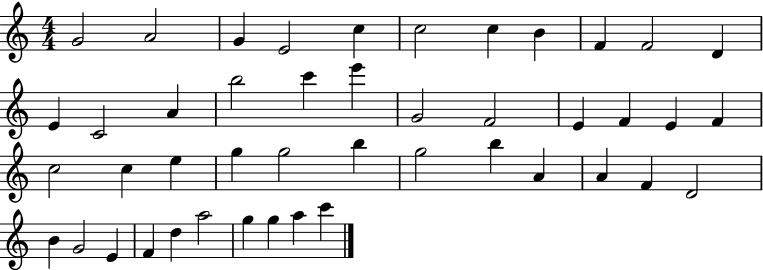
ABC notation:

X:1
T:
M:4/4
L:1/8
K:C
G4 A4 | G2 E4 c2 | c4 c2 B2 | F2 F4 D2 |
E2 C4 A2 | b4 c'2 e'2 | G4 F4 | E2 F2 E2 F2 |
c4 c2 e2 | g2 g4 b2 | g4 b2 A2 | A2 F2 D4 |
B2 G4 E2 | F2 d2 a4 | g2 g2 a2 c'2 |]